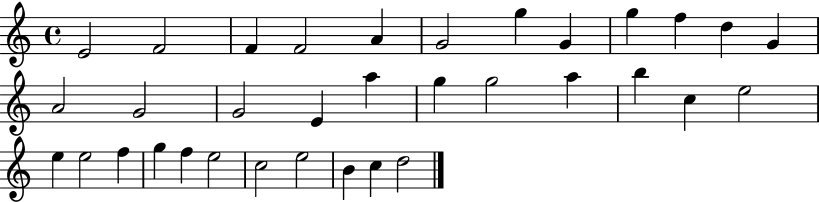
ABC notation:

X:1
T:
M:C
L:1/8
K:C
E4 F4 | F2 F4 A2 | G4 g2 G2 | g2 f2 d2 G2 |
A4 G4 | G4 E2 a2 | g2 g4 a2 | b2 c2 e4 |
e2 e4 f2 | g2 f2 e4 | c4 e4 | B2 c2 d4 |]